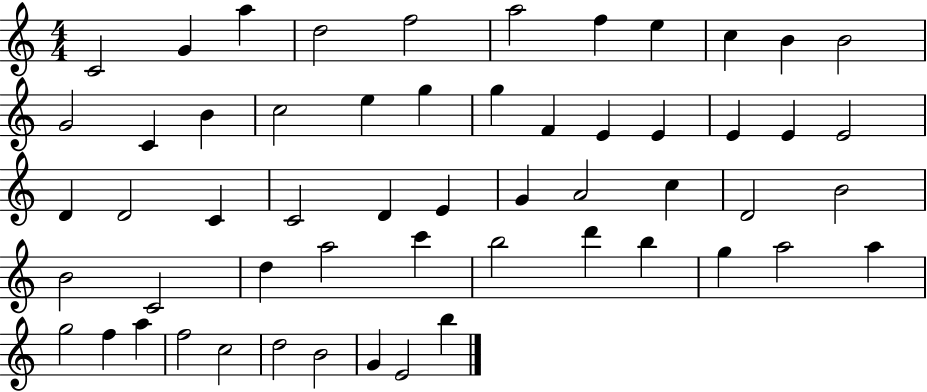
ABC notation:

X:1
T:
M:4/4
L:1/8
K:C
C4 G2 a2 | d4 f4 | a4 f2 e2 | c2 B2 B4 |
G4 C2 B2 | c4 e2 g2 | g2 F2 E2 E2 | E2 E2 E4 |
D2 D4 C2 | C4 D2 E2 | G2 A4 c2 | D4 B4 |
B4 C4 | d2 a4 c'2 | b4 d'2 b2 | g2 a4 a2 |
g4 f2 a2 | f4 c4 | d4 B4 | G2 E4 b2 |]